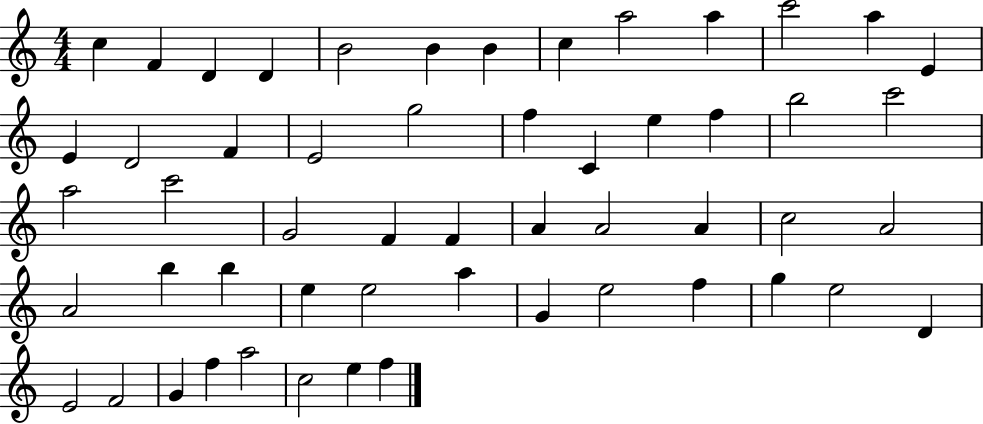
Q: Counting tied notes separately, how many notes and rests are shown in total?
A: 54